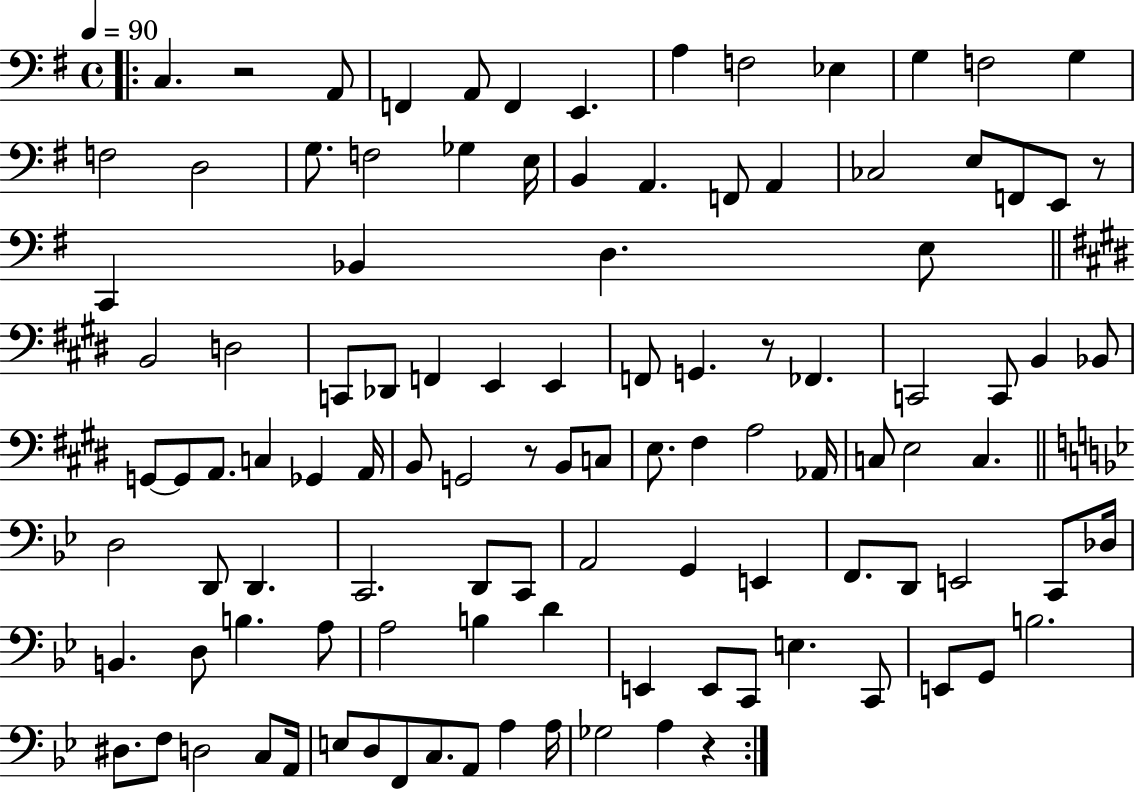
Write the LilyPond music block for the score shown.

{
  \clef bass
  \time 4/4
  \defaultTimeSignature
  \key g \major
  \tempo 4 = 90
  \repeat volta 2 { \bar ".|:" c4. r2 a,8 | f,4 a,8 f,4 e,4. | a4 f2 ees4 | g4 f2 g4 | \break f2 d2 | g8. f2 ges4 e16 | b,4 a,4. f,8 a,4 | ces2 e8 f,8 e,8 r8 | \break c,4 bes,4 d4. e8 | \bar "||" \break \key e \major b,2 d2 | c,8 des,8 f,4 e,4 e,4 | f,8 g,4. r8 fes,4. | c,2 c,8 b,4 bes,8 | \break g,8~ g,8 a,8. c4 ges,4 a,16 | b,8 g,2 r8 b,8 c8 | e8. fis4 a2 aes,16 | c8 e2 c4. | \break \bar "||" \break \key bes \major d2 d,8 d,4. | c,2. d,8 c,8 | a,2 g,4 e,4 | f,8. d,8 e,2 c,8 des16 | \break b,4. d8 b4. a8 | a2 b4 d'4 | e,4 e,8 c,8 e4. c,8 | e,8 g,8 b2. | \break dis8. f8 d2 c8 a,16 | e8 d8 f,8 c8. a,8 a4 a16 | ges2 a4 r4 | }
}